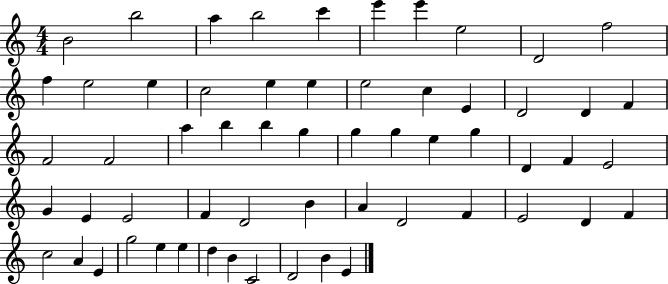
X:1
T:
M:4/4
L:1/8
K:C
B4 b4 | a2 b4 c'2 | e'2 e'2 e4 | D4 f4 |
f2 e4 e2 | c4 e2 e2 | e4 c2 E2 | D4 D2 F2 |
F4 F4 | a2 b2 b2 g2 | g2 g2 e2 g2 | D2 F2 E4 |
G2 E2 E4 | F2 D4 B2 | A2 D4 F2 | E4 D2 F2 |
c4 A2 E2 | g4 e2 e2 | d2 B2 C4 | D4 B2 E2 |]